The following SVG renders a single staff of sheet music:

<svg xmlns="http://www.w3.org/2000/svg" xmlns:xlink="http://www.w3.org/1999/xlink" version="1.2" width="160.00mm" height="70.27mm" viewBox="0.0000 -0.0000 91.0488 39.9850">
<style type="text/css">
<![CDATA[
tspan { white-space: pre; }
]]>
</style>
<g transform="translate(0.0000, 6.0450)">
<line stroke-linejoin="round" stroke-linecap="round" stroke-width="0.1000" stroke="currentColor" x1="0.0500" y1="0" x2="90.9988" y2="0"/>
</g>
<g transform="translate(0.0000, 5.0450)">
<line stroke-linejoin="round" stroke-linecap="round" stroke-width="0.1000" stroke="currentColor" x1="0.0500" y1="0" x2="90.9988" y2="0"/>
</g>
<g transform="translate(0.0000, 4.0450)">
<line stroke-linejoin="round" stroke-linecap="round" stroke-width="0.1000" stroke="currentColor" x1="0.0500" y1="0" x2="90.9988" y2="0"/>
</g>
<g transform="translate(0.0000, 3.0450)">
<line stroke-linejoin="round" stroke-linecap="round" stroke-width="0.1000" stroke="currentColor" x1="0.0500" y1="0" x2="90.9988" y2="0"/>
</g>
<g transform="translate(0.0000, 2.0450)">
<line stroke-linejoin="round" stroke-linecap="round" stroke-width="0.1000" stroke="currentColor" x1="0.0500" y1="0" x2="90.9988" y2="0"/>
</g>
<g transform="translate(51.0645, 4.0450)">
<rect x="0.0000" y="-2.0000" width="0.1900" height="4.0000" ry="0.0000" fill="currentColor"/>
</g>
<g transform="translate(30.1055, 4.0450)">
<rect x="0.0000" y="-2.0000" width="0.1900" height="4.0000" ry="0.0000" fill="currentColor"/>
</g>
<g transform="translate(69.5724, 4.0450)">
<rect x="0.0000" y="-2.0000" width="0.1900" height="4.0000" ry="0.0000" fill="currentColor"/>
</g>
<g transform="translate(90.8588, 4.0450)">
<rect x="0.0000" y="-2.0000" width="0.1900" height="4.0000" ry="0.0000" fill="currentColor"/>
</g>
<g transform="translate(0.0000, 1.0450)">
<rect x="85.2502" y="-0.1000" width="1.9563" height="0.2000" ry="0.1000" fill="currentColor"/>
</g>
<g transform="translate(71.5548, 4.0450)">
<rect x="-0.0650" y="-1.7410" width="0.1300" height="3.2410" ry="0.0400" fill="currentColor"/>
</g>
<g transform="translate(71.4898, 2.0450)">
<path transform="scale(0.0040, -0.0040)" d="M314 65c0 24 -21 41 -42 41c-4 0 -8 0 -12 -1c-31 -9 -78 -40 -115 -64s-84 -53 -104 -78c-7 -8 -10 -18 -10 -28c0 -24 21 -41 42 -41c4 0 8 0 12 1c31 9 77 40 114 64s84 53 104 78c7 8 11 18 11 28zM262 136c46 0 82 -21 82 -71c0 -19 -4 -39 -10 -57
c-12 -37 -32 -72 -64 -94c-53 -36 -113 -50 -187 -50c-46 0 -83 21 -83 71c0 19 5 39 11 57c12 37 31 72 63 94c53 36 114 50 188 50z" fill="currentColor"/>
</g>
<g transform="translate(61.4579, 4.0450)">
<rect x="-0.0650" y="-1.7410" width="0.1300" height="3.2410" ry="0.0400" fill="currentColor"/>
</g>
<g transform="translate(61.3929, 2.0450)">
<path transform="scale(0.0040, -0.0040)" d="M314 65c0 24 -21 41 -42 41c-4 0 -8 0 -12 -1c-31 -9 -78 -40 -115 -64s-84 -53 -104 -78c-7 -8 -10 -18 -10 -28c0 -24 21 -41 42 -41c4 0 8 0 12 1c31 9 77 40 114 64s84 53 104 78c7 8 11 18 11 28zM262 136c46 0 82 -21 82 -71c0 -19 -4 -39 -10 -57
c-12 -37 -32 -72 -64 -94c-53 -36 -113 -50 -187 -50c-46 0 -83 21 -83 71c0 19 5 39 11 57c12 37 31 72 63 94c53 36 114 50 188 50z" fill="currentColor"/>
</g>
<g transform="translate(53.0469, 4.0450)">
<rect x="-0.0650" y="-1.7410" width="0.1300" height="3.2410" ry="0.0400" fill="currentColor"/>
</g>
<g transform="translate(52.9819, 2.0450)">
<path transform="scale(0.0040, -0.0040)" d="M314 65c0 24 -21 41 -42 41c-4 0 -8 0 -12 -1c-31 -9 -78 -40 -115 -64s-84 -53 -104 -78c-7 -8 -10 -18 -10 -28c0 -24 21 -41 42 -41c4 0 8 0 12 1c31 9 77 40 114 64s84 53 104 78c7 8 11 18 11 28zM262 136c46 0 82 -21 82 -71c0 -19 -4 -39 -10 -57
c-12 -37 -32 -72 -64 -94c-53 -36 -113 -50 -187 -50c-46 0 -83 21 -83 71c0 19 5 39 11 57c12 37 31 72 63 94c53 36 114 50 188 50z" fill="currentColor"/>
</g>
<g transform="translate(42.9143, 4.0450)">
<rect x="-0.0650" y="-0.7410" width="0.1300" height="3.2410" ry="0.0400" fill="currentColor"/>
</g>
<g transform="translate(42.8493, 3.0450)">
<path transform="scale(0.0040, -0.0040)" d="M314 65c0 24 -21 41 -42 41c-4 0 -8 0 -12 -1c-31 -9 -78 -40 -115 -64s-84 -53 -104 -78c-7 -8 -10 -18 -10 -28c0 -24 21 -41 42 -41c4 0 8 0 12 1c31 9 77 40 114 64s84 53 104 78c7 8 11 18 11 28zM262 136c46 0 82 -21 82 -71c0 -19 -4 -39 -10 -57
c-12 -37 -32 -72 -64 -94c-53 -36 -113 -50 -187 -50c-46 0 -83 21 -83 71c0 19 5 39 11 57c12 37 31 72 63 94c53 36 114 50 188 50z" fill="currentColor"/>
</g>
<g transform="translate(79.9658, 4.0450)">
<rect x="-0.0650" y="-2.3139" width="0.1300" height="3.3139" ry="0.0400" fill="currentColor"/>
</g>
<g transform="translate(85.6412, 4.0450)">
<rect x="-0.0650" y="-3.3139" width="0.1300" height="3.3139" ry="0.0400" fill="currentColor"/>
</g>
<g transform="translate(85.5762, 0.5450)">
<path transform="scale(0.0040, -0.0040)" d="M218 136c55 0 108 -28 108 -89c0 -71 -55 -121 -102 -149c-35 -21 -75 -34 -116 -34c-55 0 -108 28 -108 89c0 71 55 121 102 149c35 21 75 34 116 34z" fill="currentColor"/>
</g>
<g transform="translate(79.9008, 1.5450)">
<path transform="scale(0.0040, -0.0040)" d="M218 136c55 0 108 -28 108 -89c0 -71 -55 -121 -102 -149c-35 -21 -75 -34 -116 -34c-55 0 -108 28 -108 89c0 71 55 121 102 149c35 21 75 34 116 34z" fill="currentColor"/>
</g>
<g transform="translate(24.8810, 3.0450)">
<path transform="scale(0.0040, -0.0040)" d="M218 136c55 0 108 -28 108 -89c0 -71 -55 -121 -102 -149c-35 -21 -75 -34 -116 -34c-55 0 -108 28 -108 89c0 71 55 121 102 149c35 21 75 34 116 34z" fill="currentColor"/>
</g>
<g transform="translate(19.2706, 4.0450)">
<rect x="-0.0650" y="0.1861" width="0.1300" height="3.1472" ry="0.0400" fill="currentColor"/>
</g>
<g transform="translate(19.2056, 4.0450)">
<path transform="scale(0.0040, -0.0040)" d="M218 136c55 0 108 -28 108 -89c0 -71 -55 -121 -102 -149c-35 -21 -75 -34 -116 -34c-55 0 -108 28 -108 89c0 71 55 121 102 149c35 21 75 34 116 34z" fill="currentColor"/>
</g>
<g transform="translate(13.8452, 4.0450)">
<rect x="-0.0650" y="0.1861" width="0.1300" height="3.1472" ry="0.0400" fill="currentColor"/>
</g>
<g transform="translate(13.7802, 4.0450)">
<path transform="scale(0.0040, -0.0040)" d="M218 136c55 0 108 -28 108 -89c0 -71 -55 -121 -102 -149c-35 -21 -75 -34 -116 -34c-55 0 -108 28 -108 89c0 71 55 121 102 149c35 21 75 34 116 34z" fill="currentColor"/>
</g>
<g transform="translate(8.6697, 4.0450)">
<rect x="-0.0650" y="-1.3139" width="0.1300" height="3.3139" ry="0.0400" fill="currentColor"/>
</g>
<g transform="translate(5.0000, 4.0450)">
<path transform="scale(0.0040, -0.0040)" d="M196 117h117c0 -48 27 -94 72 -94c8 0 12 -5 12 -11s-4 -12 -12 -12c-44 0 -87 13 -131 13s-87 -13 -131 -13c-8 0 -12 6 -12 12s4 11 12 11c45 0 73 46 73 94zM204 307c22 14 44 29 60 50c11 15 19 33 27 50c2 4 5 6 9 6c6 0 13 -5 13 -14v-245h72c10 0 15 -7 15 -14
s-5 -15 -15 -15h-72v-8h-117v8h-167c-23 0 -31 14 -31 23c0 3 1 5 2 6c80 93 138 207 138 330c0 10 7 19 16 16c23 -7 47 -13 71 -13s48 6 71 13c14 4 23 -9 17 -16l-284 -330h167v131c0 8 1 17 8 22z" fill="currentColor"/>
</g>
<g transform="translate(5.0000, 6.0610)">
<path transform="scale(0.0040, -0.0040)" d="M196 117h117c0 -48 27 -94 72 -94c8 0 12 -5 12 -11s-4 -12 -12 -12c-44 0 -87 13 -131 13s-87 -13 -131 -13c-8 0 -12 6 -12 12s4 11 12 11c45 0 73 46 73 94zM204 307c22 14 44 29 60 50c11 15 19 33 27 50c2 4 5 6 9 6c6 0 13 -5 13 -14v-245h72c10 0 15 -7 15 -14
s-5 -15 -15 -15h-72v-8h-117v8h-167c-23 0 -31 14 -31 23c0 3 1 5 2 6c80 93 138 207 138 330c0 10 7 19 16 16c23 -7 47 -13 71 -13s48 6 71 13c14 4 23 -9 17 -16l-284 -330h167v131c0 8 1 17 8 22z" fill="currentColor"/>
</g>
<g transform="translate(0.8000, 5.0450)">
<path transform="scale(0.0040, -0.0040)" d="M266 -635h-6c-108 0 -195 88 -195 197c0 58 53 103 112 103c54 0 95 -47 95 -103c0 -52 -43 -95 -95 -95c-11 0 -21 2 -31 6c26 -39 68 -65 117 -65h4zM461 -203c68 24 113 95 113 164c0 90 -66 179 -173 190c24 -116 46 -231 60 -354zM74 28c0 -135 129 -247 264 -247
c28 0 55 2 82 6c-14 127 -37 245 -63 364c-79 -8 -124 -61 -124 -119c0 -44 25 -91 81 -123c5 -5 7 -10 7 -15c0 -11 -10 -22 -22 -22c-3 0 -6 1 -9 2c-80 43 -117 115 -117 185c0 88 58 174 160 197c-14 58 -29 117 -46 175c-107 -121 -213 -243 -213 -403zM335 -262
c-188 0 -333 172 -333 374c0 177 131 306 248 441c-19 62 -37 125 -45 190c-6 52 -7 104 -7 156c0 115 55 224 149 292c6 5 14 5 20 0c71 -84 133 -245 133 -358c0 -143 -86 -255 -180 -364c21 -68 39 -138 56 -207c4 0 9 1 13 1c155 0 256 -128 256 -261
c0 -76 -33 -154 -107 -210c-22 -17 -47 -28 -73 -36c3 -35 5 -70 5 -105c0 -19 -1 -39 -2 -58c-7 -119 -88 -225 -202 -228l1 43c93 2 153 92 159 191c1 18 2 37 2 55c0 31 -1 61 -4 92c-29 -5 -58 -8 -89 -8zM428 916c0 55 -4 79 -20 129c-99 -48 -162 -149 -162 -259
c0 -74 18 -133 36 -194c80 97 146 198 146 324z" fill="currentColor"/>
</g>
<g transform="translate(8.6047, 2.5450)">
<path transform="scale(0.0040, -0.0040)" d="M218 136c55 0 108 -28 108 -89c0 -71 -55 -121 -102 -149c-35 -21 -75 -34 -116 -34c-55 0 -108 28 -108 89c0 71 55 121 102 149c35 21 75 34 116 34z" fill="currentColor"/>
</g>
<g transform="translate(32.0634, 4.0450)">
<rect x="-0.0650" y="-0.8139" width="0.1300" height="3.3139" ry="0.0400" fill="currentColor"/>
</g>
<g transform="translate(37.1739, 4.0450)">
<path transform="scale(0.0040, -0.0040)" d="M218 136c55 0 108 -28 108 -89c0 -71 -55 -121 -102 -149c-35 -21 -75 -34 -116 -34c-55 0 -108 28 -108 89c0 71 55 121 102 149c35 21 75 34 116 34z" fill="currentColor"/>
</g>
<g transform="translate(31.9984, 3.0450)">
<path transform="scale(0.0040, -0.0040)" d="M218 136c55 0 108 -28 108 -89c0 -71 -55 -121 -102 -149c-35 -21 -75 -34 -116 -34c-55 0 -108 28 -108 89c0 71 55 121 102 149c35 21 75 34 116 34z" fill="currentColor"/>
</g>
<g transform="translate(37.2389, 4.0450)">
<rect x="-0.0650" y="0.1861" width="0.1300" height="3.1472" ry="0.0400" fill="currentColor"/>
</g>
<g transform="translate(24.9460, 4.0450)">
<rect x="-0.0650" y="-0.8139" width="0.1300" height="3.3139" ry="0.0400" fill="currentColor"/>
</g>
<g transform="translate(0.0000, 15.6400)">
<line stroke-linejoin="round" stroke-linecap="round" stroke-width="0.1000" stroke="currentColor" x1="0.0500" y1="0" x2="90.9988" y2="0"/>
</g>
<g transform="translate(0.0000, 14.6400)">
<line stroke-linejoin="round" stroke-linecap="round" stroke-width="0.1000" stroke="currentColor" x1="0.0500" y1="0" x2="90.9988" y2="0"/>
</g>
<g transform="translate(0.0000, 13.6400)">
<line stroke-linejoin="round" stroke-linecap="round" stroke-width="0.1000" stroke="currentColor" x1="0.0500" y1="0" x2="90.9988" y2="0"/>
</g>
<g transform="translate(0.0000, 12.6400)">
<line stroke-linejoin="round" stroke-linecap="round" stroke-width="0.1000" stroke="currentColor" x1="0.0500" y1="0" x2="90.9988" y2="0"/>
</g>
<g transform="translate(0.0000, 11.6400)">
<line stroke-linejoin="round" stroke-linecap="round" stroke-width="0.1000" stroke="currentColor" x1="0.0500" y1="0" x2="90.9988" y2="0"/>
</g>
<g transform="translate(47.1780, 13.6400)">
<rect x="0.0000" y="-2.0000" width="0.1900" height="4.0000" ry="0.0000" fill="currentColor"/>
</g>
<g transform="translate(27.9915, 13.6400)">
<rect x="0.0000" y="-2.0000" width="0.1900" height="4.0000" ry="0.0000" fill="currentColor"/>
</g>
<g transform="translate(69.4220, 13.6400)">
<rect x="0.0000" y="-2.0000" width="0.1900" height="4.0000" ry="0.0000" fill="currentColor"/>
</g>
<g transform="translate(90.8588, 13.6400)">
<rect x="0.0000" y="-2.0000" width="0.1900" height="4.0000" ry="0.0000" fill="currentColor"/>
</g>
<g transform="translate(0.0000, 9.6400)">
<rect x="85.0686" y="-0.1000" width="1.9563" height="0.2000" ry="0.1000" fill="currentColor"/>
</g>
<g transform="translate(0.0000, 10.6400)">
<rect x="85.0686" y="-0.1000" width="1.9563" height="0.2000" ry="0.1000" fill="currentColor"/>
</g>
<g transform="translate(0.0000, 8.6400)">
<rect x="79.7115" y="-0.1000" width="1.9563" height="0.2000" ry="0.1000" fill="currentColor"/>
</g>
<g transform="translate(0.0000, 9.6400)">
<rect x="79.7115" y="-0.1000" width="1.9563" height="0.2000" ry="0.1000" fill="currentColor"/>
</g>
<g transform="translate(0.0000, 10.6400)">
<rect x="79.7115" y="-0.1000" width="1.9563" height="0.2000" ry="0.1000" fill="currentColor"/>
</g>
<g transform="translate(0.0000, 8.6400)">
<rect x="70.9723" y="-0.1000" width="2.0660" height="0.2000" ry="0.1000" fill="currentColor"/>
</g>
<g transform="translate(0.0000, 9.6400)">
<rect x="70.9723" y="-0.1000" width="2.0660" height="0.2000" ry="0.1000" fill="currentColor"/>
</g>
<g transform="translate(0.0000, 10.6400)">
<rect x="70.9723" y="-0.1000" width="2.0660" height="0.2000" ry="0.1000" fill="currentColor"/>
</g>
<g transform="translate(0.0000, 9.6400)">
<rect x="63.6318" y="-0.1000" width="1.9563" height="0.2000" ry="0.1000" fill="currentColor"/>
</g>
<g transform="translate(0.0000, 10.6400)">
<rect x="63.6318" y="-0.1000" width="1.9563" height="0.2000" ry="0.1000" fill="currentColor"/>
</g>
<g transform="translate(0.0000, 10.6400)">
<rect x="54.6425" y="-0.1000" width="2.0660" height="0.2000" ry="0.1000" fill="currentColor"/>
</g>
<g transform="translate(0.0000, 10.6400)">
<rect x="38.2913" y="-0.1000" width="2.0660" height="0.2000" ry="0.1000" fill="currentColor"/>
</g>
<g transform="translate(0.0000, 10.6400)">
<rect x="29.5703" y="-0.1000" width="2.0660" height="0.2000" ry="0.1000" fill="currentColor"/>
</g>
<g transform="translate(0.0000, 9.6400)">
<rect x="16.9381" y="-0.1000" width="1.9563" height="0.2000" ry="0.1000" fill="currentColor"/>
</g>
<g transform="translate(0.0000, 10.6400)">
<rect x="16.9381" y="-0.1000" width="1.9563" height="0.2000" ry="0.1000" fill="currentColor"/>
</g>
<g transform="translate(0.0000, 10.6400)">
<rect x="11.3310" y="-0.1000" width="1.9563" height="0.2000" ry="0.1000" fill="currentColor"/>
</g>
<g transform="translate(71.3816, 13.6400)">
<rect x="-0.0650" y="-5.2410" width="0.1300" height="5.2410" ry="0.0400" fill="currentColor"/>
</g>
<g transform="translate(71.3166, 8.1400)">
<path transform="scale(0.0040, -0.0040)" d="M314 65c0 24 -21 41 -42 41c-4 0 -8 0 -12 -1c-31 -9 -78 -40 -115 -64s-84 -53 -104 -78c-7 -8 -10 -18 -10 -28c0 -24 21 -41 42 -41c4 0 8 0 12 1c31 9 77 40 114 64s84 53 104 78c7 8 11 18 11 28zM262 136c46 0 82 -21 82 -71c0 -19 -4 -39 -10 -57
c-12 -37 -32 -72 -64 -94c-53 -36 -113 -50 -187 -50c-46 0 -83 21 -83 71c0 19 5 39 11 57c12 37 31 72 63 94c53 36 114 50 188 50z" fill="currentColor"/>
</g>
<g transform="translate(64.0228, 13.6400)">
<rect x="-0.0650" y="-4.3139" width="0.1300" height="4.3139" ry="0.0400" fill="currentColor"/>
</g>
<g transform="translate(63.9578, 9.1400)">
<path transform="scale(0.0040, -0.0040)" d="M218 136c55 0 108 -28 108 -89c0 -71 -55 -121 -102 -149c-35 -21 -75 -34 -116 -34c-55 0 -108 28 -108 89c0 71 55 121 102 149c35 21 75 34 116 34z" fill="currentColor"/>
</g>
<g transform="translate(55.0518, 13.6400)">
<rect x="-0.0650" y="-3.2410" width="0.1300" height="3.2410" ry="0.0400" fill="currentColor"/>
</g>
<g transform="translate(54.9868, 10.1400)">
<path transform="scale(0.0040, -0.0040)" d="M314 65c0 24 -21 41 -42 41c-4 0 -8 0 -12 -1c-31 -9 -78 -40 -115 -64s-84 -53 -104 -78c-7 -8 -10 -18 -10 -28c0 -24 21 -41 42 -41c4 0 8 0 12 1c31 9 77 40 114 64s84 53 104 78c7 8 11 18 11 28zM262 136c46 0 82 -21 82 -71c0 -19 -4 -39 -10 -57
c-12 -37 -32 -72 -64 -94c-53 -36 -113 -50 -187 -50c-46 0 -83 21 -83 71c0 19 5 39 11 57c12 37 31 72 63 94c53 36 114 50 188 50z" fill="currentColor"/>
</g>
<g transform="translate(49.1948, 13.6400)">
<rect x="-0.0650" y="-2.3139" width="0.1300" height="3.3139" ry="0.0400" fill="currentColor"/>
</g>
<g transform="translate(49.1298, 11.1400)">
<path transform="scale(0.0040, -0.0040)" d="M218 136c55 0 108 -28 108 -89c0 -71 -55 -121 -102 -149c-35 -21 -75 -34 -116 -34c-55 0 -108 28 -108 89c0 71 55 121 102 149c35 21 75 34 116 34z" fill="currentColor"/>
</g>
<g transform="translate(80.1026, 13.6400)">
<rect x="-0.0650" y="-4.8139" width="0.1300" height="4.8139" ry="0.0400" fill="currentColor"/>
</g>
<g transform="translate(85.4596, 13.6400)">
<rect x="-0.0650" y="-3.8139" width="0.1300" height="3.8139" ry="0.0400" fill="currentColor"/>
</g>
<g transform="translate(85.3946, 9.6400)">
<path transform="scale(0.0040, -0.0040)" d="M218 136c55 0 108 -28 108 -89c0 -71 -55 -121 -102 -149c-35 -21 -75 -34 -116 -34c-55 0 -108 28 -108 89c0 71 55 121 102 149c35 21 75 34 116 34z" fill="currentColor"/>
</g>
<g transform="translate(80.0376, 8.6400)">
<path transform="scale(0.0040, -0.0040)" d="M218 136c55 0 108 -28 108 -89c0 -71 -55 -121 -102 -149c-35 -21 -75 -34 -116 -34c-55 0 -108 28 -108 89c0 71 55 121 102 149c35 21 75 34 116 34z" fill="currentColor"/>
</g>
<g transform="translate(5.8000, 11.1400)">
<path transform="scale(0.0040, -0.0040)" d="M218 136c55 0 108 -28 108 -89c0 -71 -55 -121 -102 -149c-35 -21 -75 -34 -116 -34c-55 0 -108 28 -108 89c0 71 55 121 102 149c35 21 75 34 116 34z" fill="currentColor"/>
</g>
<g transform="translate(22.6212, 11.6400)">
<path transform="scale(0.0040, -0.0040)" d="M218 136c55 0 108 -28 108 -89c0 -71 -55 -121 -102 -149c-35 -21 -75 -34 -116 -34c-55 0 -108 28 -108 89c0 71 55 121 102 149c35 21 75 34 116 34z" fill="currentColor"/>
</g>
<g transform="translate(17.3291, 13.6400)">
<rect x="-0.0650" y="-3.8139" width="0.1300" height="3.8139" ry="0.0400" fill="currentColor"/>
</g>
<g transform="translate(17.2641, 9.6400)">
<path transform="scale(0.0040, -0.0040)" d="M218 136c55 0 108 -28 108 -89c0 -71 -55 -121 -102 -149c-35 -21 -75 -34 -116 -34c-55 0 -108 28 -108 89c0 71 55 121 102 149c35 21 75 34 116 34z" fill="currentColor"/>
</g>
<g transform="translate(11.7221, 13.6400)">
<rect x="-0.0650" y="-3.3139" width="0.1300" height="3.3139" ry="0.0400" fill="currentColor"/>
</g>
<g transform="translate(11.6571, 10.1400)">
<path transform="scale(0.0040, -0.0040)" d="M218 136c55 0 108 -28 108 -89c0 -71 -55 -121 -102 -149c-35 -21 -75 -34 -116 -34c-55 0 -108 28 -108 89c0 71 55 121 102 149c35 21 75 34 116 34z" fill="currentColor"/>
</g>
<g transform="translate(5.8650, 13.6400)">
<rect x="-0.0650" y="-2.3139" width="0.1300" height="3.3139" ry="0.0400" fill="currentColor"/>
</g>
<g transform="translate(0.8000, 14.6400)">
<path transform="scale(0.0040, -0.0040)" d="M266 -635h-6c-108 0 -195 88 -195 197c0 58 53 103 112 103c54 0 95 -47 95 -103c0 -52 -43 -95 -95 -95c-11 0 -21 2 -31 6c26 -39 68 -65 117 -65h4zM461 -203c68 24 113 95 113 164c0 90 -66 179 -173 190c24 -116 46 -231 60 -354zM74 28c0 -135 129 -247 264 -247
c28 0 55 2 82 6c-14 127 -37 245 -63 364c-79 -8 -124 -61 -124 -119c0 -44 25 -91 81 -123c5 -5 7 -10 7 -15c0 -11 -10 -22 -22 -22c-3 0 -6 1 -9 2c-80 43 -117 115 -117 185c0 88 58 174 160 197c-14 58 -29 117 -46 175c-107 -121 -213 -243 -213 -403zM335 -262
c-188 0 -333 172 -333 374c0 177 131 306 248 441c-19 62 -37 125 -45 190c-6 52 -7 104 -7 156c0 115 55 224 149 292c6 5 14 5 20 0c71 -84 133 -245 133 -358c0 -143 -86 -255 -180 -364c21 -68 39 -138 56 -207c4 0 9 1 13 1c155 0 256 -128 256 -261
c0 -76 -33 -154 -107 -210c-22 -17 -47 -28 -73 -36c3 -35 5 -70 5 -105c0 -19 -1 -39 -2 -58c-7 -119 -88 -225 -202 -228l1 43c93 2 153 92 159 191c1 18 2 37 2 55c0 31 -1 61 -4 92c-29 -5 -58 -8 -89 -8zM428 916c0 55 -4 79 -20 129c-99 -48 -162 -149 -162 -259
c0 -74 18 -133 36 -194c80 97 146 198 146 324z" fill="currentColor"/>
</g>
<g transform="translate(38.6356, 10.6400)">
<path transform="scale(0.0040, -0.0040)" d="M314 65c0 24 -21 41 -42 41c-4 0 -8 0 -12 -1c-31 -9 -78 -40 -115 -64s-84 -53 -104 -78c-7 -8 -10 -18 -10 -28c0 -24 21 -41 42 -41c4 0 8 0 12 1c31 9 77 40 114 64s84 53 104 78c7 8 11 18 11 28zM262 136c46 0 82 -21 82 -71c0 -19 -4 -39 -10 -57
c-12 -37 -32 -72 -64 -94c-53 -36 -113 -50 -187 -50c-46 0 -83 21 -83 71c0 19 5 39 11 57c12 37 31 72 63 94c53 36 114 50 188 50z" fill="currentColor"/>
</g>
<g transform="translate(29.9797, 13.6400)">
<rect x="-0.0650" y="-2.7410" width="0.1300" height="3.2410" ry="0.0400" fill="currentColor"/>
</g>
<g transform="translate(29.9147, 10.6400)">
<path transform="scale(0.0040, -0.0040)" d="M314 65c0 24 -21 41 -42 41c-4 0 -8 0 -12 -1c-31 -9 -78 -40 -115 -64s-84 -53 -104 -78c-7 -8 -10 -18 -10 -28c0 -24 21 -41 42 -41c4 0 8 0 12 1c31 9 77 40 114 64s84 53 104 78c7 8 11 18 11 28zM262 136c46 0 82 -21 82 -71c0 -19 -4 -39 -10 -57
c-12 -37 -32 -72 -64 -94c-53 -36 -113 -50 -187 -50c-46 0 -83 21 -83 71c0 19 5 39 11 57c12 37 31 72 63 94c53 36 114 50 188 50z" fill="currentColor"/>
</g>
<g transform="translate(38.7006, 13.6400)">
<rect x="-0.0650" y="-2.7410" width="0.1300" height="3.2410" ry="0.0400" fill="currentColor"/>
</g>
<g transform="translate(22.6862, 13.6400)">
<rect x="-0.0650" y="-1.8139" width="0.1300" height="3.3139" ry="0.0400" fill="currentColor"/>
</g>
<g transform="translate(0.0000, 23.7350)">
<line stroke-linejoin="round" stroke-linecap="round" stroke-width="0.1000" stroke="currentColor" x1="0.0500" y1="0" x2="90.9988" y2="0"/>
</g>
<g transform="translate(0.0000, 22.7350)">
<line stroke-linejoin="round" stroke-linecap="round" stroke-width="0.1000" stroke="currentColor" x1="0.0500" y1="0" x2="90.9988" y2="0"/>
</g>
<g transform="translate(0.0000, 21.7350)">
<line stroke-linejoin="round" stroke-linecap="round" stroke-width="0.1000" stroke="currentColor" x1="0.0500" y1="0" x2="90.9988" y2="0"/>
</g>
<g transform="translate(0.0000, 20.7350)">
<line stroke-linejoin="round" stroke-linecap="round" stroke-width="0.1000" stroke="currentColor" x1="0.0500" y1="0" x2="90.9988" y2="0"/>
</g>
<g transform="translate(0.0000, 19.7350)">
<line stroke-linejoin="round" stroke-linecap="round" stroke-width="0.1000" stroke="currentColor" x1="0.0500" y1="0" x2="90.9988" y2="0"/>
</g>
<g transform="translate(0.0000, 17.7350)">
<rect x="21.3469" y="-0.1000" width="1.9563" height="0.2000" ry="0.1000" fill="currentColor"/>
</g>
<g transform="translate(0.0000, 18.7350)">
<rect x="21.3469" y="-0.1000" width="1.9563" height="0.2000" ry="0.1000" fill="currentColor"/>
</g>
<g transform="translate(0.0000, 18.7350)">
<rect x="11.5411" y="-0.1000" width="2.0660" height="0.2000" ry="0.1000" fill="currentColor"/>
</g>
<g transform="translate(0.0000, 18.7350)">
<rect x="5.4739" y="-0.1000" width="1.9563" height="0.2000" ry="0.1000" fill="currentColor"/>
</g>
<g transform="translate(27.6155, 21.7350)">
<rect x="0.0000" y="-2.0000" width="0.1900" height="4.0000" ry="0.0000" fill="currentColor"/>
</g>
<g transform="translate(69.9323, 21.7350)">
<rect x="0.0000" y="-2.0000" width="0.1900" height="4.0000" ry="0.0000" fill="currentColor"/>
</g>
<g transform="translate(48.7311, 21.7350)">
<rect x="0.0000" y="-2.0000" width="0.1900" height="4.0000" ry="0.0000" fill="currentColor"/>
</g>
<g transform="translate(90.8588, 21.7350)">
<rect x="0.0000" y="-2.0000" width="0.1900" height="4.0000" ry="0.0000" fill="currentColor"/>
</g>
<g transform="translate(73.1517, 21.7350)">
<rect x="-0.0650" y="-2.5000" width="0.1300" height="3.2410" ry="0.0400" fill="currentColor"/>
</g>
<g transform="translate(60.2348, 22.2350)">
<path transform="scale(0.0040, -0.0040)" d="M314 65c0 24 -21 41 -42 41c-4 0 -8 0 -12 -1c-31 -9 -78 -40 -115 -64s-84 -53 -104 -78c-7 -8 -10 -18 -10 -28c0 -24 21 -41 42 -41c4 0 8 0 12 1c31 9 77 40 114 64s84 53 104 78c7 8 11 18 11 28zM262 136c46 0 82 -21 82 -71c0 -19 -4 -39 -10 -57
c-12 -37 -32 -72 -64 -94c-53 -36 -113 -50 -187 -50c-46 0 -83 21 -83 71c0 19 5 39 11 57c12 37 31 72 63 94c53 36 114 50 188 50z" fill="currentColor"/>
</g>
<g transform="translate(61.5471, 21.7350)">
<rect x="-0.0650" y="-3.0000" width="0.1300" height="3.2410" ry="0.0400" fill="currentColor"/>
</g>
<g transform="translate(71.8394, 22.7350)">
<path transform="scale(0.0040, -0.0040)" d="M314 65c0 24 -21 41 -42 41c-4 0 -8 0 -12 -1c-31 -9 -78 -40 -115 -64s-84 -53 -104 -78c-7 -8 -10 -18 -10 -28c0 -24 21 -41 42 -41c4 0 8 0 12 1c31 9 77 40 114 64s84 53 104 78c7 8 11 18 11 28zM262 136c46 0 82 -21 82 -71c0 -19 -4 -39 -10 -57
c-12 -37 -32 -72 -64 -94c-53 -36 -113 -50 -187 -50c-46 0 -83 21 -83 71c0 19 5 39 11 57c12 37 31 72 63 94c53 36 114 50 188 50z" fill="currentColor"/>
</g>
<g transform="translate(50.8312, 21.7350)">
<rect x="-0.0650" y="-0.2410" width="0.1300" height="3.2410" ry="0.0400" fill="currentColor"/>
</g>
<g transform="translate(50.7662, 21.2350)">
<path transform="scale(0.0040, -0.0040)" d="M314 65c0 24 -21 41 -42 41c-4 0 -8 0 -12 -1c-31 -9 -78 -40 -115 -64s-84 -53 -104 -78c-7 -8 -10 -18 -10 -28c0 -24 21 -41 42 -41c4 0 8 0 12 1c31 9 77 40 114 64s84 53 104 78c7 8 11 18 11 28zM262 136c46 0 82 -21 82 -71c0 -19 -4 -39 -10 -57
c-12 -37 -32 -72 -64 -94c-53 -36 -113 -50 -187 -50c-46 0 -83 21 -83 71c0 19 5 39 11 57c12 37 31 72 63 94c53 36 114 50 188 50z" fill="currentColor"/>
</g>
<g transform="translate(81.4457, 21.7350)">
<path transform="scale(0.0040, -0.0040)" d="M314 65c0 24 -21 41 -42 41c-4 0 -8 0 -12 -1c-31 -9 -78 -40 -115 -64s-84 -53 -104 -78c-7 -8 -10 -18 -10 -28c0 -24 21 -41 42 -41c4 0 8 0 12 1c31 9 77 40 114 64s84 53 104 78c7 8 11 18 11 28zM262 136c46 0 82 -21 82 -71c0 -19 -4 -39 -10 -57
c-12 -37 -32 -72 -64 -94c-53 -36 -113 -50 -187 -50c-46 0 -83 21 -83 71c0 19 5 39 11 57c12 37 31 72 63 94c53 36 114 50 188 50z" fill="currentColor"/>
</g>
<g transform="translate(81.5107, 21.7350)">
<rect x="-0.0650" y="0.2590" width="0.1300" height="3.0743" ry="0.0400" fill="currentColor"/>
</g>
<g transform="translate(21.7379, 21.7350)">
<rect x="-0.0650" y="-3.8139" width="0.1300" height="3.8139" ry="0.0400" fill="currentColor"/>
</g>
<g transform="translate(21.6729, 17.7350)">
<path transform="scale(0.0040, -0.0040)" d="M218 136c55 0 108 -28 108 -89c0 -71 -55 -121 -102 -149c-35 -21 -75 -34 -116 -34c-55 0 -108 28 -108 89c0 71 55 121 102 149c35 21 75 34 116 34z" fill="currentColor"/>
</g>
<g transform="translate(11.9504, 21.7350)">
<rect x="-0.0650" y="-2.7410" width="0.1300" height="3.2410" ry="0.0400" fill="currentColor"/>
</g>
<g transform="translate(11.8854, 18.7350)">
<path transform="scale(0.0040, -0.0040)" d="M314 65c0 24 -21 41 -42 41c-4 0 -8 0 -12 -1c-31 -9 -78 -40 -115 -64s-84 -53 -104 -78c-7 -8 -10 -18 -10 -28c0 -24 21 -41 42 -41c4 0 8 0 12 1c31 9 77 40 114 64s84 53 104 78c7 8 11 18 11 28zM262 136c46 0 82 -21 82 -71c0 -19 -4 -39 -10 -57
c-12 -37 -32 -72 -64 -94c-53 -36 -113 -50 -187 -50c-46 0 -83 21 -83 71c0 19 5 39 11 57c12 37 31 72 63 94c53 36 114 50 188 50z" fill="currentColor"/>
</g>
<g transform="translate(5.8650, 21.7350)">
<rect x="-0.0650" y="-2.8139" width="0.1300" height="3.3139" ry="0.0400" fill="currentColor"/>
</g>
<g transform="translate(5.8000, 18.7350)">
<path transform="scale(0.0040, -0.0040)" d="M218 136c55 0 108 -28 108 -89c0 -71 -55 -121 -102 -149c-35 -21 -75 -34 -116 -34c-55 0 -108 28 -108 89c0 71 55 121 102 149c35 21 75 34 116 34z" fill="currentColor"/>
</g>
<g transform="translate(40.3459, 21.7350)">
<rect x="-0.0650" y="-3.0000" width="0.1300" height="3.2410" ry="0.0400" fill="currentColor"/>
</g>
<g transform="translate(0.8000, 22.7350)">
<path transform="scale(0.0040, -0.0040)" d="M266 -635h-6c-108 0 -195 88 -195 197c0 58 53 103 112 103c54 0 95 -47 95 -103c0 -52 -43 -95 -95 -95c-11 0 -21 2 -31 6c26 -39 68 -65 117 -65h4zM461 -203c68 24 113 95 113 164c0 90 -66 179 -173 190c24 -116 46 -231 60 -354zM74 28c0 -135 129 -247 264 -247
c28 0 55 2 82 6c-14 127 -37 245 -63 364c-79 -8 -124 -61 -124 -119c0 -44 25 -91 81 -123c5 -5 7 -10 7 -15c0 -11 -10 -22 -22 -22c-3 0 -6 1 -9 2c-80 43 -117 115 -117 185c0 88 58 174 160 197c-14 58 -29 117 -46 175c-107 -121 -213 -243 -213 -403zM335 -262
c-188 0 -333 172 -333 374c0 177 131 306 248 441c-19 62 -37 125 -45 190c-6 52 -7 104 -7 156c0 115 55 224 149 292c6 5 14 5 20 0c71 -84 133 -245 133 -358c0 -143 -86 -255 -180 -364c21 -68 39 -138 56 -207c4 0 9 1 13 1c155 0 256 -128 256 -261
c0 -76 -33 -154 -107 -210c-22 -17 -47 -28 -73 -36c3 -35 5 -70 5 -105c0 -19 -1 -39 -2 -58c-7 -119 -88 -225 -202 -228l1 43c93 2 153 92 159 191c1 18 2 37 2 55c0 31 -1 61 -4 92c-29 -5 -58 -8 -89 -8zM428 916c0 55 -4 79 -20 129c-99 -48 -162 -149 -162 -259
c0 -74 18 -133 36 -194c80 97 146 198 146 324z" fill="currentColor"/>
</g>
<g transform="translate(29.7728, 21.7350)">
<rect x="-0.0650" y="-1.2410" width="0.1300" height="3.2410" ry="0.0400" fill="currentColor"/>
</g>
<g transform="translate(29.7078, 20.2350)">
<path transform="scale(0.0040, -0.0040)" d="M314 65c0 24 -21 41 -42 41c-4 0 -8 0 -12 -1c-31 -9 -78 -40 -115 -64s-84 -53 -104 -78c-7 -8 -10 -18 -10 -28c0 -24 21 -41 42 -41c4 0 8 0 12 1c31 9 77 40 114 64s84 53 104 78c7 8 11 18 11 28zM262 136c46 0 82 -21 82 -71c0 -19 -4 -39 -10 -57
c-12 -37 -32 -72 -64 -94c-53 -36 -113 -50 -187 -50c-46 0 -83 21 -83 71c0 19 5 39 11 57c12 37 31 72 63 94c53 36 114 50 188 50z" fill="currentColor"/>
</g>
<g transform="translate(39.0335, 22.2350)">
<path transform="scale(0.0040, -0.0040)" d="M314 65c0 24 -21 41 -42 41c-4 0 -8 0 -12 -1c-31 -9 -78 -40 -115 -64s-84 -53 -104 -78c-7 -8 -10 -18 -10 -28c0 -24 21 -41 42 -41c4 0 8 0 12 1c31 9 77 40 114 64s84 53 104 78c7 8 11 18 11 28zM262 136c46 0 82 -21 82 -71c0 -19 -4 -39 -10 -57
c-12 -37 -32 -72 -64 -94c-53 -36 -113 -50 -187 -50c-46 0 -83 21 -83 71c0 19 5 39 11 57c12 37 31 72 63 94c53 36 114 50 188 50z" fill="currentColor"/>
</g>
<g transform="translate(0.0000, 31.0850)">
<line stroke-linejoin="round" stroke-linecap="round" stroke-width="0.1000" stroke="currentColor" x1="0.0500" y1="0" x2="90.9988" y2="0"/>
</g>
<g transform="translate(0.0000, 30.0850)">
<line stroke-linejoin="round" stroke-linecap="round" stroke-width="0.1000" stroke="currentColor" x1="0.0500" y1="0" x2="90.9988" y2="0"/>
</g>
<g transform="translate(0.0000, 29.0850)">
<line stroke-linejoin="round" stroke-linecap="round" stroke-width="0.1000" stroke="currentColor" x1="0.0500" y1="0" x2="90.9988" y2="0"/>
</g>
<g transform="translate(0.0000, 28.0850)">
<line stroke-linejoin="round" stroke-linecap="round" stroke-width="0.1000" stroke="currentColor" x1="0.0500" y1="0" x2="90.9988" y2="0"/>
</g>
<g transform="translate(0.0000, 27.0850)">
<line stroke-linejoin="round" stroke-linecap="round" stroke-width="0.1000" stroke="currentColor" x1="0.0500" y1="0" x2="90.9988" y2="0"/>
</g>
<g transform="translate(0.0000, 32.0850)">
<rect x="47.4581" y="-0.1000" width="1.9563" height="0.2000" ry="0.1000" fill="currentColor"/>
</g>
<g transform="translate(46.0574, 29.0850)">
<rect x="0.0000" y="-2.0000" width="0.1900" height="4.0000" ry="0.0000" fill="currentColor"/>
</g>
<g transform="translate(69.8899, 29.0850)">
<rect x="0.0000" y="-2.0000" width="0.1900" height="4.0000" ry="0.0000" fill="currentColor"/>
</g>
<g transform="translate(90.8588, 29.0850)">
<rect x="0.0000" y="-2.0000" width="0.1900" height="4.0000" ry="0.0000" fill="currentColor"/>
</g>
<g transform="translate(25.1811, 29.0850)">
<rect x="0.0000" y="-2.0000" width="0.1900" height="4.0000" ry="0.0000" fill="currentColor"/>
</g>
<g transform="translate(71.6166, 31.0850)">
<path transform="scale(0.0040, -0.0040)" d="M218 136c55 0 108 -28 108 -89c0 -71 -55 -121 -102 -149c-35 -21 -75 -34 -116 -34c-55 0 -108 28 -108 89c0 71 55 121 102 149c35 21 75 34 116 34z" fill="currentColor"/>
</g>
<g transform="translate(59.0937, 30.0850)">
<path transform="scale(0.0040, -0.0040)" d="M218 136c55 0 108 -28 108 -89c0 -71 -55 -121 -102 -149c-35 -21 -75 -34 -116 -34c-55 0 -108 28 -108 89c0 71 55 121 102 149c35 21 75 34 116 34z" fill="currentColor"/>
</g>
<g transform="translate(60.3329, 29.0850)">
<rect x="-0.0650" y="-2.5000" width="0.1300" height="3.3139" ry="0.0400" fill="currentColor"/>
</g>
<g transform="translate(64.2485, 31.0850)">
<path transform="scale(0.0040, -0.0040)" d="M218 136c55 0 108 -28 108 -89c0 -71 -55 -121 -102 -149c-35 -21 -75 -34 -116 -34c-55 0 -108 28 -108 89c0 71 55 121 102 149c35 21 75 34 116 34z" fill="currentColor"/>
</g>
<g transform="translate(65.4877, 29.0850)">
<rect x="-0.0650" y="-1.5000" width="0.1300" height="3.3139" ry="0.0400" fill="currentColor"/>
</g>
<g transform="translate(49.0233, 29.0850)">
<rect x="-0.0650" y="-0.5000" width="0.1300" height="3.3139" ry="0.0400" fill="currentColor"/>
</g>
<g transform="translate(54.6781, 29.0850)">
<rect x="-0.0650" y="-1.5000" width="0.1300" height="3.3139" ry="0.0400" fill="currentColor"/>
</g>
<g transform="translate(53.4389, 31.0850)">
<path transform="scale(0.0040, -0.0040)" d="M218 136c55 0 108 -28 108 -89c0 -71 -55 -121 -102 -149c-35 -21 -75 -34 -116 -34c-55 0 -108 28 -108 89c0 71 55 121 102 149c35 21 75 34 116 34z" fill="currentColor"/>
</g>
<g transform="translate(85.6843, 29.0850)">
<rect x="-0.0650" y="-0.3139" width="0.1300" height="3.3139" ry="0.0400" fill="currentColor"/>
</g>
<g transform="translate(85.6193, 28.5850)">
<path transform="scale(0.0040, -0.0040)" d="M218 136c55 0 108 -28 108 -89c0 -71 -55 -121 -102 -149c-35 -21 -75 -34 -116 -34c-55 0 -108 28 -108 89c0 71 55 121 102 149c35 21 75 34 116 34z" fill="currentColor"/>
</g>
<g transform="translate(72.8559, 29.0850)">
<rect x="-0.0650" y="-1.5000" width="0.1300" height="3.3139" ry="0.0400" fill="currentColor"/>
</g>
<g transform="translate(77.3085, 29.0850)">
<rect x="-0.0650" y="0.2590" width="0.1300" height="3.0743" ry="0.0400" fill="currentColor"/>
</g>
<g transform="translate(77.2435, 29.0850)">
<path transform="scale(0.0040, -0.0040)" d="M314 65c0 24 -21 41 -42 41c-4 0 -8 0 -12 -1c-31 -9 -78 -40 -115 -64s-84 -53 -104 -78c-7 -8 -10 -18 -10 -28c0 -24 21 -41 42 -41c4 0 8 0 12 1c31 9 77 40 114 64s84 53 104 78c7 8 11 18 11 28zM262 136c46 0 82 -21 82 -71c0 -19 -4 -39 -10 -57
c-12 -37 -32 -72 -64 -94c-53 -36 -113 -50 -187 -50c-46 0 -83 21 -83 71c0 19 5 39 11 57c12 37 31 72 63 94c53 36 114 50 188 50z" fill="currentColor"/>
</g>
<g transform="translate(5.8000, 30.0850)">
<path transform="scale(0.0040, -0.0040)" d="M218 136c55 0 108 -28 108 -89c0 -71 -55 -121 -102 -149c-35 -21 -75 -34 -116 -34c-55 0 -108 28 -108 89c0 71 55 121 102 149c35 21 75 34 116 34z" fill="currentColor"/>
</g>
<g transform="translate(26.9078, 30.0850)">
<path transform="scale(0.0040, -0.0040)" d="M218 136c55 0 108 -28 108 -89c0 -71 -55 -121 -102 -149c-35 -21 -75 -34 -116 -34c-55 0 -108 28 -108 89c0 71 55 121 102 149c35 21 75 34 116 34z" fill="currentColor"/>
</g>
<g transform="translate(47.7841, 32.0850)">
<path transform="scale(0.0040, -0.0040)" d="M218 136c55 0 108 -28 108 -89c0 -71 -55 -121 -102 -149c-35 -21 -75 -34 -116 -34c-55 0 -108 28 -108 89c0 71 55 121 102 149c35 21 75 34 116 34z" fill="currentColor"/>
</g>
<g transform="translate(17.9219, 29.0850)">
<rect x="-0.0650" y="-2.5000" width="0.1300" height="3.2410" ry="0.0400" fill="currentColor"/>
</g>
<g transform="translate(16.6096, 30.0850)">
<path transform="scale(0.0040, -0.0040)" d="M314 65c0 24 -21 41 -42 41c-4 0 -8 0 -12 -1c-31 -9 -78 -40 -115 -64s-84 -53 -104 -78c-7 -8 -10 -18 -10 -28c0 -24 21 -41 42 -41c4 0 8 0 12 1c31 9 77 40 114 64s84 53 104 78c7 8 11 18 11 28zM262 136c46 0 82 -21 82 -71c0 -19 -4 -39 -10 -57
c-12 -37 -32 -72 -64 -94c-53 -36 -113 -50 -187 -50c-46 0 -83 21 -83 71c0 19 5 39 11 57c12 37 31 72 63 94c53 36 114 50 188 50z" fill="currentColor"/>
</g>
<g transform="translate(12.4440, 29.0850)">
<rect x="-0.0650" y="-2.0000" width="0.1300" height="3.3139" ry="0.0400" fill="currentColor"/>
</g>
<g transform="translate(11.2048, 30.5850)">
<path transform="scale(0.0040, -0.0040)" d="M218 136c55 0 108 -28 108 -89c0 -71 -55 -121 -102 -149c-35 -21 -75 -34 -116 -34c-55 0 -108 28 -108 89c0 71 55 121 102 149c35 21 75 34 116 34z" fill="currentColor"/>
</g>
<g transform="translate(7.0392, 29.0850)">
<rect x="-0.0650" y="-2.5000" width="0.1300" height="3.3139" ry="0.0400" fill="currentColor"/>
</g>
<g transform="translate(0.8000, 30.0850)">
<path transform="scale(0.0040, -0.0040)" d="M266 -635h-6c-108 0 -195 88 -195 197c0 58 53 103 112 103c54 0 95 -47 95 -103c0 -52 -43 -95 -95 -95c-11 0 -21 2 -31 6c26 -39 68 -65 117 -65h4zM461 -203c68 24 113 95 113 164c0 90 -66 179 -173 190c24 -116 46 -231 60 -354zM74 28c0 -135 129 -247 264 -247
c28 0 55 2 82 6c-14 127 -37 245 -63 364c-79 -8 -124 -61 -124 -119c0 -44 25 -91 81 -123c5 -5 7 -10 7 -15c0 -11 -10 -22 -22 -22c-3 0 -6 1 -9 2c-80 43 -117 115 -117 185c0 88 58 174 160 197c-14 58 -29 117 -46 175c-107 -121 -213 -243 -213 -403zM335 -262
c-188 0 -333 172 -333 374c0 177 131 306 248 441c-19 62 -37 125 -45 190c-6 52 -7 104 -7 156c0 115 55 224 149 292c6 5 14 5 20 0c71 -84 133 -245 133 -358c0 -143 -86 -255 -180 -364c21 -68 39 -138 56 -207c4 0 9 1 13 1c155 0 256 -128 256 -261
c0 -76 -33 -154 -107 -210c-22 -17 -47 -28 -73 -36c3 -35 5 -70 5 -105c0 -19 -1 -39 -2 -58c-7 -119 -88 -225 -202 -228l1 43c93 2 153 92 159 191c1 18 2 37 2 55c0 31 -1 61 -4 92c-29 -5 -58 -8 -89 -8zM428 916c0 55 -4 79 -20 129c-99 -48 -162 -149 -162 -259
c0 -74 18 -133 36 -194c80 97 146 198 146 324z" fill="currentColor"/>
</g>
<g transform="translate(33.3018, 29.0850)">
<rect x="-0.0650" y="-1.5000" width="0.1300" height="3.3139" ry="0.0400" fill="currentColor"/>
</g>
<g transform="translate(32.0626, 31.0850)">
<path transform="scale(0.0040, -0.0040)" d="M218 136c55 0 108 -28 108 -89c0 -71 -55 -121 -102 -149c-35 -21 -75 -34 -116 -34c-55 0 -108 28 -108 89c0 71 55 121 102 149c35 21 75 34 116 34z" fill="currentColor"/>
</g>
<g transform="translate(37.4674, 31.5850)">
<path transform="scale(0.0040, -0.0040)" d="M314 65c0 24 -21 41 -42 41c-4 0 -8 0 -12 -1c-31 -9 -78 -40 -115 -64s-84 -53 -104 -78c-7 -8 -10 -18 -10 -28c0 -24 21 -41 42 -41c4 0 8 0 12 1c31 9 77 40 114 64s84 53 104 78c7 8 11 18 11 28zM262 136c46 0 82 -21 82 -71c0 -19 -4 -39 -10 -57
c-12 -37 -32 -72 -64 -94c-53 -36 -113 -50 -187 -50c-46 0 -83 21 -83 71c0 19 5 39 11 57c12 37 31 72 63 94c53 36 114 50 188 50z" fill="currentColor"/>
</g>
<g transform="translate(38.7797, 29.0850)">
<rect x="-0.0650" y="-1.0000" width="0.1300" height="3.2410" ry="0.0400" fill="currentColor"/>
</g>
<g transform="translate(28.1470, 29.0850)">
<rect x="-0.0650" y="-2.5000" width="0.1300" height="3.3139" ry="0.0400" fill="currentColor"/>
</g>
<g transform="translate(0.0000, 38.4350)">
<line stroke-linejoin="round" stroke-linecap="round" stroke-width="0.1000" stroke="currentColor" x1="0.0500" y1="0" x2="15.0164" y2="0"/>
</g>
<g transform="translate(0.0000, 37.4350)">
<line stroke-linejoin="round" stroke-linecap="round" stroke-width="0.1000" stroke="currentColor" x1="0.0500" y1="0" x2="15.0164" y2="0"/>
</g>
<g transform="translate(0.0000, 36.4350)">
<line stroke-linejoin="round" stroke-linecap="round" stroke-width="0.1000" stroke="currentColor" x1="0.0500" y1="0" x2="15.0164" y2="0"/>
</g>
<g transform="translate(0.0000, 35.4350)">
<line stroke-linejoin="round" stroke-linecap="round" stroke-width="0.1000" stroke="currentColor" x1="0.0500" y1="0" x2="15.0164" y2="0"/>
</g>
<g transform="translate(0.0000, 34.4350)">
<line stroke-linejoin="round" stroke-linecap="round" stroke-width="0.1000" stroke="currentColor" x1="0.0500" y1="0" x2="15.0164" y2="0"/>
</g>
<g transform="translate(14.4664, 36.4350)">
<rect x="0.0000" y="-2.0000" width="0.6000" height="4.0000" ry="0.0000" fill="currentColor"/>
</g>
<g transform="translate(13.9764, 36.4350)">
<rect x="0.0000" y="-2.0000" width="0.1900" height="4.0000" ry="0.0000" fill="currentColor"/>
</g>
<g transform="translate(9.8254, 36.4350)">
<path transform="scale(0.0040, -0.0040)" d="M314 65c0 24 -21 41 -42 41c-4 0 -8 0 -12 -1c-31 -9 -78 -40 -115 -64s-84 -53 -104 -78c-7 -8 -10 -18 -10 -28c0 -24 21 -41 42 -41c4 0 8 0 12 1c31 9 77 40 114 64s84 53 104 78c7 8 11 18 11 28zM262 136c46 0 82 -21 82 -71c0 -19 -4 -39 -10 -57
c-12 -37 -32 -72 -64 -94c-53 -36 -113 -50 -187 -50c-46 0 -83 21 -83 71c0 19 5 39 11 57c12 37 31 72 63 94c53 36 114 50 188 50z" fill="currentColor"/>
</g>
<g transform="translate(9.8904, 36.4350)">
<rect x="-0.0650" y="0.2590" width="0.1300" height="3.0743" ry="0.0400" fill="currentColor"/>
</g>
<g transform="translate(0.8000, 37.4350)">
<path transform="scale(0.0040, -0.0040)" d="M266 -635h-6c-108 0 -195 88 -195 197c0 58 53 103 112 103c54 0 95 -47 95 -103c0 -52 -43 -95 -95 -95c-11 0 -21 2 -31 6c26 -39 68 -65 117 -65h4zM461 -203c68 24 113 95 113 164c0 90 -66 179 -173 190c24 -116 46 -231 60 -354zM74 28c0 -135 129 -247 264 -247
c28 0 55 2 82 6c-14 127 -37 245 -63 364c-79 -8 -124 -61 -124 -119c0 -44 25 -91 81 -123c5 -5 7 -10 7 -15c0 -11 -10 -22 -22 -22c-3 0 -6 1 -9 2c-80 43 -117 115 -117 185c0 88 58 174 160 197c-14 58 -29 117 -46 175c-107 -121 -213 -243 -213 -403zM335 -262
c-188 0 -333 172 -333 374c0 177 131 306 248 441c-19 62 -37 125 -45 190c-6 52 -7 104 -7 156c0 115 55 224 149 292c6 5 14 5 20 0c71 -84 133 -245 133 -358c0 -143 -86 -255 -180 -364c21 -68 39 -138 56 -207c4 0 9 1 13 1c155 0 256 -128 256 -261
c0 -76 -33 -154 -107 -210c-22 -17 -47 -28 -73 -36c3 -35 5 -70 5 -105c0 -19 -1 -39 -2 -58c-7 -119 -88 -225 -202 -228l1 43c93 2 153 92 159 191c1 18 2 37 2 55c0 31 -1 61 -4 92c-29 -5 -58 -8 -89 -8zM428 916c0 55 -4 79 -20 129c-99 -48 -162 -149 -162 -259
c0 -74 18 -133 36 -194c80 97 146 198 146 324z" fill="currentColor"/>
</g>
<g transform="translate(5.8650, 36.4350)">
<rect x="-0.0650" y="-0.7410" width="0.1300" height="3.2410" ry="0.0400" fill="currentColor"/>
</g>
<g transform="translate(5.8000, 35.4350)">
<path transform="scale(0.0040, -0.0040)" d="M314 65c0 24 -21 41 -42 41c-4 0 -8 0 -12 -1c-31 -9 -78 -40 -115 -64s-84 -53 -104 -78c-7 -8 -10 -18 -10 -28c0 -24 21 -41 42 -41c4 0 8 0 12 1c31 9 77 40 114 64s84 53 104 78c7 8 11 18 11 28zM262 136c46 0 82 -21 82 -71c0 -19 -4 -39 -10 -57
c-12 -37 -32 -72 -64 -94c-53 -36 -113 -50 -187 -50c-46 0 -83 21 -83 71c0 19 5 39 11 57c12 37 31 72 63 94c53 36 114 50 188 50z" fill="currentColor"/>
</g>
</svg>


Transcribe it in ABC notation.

X:1
T:
M:4/4
L:1/8
K:C
e2 B2 B2 d2 | d2 B2 d4 | f4 f4 | f4 g2 b2 |
g2 b2 c'2 f2 | a4 a4 | g2 b4 d'2 | f'4 e'2 c'2 |
a2 a4 c'2 | e4 A4 | c4 A4 | G4 B4 |
G2 F2 G4 | G2 E2 D4 | C2 E2 G2 E2 | E2 B4 c2 |
d4 B4 |]